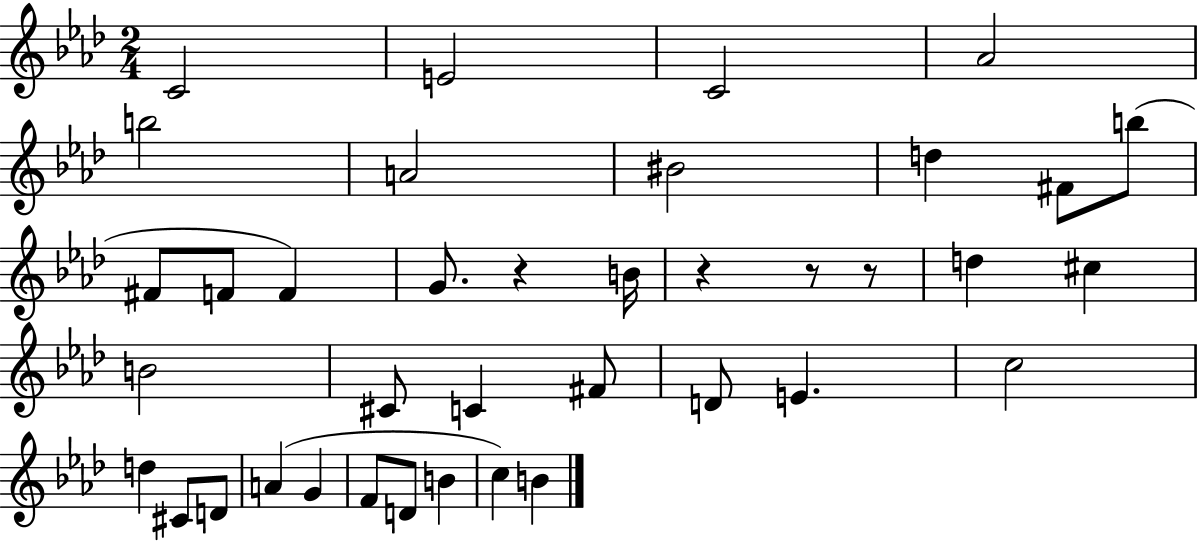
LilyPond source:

{
  \clef treble
  \numericTimeSignature
  \time 2/4
  \key aes \major
  c'2 | e'2 | c'2 | aes'2 | \break b''2 | a'2 | bis'2 | d''4 fis'8 b''8( | \break fis'8 f'8 f'4) | g'8. r4 b'16 | r4 r8 r8 | d''4 cis''4 | \break b'2 | cis'8 c'4 fis'8 | d'8 e'4. | c''2 | \break d''4 cis'8 d'8 | a'4( g'4 | f'8 d'8 b'4 | c''4) b'4 | \break \bar "|."
}